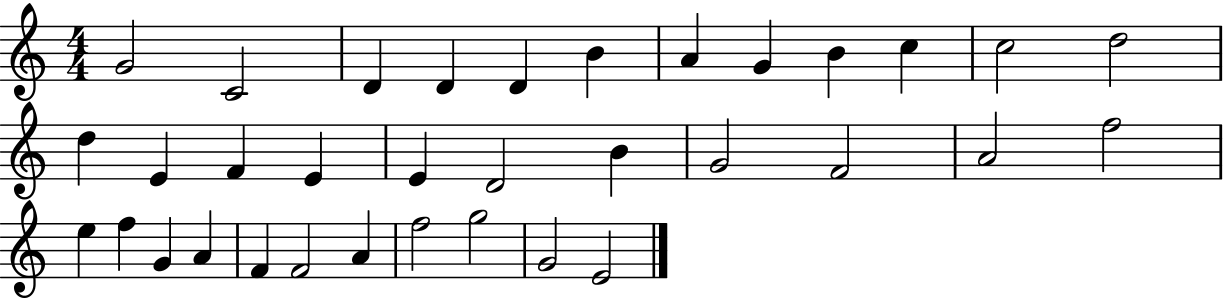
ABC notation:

X:1
T:
M:4/4
L:1/8
K:C
G4 C4 | D2 D2 D2 B2 | A2 G2 B2 c2 | c4 d4 |
d2 E2 F2 E2 | E2 D4 B2 | G4 F4 | A4 f4 |
e2 f2 G2 A2 | F2 F4 A2 | f4 g4 | G4 E4 |]